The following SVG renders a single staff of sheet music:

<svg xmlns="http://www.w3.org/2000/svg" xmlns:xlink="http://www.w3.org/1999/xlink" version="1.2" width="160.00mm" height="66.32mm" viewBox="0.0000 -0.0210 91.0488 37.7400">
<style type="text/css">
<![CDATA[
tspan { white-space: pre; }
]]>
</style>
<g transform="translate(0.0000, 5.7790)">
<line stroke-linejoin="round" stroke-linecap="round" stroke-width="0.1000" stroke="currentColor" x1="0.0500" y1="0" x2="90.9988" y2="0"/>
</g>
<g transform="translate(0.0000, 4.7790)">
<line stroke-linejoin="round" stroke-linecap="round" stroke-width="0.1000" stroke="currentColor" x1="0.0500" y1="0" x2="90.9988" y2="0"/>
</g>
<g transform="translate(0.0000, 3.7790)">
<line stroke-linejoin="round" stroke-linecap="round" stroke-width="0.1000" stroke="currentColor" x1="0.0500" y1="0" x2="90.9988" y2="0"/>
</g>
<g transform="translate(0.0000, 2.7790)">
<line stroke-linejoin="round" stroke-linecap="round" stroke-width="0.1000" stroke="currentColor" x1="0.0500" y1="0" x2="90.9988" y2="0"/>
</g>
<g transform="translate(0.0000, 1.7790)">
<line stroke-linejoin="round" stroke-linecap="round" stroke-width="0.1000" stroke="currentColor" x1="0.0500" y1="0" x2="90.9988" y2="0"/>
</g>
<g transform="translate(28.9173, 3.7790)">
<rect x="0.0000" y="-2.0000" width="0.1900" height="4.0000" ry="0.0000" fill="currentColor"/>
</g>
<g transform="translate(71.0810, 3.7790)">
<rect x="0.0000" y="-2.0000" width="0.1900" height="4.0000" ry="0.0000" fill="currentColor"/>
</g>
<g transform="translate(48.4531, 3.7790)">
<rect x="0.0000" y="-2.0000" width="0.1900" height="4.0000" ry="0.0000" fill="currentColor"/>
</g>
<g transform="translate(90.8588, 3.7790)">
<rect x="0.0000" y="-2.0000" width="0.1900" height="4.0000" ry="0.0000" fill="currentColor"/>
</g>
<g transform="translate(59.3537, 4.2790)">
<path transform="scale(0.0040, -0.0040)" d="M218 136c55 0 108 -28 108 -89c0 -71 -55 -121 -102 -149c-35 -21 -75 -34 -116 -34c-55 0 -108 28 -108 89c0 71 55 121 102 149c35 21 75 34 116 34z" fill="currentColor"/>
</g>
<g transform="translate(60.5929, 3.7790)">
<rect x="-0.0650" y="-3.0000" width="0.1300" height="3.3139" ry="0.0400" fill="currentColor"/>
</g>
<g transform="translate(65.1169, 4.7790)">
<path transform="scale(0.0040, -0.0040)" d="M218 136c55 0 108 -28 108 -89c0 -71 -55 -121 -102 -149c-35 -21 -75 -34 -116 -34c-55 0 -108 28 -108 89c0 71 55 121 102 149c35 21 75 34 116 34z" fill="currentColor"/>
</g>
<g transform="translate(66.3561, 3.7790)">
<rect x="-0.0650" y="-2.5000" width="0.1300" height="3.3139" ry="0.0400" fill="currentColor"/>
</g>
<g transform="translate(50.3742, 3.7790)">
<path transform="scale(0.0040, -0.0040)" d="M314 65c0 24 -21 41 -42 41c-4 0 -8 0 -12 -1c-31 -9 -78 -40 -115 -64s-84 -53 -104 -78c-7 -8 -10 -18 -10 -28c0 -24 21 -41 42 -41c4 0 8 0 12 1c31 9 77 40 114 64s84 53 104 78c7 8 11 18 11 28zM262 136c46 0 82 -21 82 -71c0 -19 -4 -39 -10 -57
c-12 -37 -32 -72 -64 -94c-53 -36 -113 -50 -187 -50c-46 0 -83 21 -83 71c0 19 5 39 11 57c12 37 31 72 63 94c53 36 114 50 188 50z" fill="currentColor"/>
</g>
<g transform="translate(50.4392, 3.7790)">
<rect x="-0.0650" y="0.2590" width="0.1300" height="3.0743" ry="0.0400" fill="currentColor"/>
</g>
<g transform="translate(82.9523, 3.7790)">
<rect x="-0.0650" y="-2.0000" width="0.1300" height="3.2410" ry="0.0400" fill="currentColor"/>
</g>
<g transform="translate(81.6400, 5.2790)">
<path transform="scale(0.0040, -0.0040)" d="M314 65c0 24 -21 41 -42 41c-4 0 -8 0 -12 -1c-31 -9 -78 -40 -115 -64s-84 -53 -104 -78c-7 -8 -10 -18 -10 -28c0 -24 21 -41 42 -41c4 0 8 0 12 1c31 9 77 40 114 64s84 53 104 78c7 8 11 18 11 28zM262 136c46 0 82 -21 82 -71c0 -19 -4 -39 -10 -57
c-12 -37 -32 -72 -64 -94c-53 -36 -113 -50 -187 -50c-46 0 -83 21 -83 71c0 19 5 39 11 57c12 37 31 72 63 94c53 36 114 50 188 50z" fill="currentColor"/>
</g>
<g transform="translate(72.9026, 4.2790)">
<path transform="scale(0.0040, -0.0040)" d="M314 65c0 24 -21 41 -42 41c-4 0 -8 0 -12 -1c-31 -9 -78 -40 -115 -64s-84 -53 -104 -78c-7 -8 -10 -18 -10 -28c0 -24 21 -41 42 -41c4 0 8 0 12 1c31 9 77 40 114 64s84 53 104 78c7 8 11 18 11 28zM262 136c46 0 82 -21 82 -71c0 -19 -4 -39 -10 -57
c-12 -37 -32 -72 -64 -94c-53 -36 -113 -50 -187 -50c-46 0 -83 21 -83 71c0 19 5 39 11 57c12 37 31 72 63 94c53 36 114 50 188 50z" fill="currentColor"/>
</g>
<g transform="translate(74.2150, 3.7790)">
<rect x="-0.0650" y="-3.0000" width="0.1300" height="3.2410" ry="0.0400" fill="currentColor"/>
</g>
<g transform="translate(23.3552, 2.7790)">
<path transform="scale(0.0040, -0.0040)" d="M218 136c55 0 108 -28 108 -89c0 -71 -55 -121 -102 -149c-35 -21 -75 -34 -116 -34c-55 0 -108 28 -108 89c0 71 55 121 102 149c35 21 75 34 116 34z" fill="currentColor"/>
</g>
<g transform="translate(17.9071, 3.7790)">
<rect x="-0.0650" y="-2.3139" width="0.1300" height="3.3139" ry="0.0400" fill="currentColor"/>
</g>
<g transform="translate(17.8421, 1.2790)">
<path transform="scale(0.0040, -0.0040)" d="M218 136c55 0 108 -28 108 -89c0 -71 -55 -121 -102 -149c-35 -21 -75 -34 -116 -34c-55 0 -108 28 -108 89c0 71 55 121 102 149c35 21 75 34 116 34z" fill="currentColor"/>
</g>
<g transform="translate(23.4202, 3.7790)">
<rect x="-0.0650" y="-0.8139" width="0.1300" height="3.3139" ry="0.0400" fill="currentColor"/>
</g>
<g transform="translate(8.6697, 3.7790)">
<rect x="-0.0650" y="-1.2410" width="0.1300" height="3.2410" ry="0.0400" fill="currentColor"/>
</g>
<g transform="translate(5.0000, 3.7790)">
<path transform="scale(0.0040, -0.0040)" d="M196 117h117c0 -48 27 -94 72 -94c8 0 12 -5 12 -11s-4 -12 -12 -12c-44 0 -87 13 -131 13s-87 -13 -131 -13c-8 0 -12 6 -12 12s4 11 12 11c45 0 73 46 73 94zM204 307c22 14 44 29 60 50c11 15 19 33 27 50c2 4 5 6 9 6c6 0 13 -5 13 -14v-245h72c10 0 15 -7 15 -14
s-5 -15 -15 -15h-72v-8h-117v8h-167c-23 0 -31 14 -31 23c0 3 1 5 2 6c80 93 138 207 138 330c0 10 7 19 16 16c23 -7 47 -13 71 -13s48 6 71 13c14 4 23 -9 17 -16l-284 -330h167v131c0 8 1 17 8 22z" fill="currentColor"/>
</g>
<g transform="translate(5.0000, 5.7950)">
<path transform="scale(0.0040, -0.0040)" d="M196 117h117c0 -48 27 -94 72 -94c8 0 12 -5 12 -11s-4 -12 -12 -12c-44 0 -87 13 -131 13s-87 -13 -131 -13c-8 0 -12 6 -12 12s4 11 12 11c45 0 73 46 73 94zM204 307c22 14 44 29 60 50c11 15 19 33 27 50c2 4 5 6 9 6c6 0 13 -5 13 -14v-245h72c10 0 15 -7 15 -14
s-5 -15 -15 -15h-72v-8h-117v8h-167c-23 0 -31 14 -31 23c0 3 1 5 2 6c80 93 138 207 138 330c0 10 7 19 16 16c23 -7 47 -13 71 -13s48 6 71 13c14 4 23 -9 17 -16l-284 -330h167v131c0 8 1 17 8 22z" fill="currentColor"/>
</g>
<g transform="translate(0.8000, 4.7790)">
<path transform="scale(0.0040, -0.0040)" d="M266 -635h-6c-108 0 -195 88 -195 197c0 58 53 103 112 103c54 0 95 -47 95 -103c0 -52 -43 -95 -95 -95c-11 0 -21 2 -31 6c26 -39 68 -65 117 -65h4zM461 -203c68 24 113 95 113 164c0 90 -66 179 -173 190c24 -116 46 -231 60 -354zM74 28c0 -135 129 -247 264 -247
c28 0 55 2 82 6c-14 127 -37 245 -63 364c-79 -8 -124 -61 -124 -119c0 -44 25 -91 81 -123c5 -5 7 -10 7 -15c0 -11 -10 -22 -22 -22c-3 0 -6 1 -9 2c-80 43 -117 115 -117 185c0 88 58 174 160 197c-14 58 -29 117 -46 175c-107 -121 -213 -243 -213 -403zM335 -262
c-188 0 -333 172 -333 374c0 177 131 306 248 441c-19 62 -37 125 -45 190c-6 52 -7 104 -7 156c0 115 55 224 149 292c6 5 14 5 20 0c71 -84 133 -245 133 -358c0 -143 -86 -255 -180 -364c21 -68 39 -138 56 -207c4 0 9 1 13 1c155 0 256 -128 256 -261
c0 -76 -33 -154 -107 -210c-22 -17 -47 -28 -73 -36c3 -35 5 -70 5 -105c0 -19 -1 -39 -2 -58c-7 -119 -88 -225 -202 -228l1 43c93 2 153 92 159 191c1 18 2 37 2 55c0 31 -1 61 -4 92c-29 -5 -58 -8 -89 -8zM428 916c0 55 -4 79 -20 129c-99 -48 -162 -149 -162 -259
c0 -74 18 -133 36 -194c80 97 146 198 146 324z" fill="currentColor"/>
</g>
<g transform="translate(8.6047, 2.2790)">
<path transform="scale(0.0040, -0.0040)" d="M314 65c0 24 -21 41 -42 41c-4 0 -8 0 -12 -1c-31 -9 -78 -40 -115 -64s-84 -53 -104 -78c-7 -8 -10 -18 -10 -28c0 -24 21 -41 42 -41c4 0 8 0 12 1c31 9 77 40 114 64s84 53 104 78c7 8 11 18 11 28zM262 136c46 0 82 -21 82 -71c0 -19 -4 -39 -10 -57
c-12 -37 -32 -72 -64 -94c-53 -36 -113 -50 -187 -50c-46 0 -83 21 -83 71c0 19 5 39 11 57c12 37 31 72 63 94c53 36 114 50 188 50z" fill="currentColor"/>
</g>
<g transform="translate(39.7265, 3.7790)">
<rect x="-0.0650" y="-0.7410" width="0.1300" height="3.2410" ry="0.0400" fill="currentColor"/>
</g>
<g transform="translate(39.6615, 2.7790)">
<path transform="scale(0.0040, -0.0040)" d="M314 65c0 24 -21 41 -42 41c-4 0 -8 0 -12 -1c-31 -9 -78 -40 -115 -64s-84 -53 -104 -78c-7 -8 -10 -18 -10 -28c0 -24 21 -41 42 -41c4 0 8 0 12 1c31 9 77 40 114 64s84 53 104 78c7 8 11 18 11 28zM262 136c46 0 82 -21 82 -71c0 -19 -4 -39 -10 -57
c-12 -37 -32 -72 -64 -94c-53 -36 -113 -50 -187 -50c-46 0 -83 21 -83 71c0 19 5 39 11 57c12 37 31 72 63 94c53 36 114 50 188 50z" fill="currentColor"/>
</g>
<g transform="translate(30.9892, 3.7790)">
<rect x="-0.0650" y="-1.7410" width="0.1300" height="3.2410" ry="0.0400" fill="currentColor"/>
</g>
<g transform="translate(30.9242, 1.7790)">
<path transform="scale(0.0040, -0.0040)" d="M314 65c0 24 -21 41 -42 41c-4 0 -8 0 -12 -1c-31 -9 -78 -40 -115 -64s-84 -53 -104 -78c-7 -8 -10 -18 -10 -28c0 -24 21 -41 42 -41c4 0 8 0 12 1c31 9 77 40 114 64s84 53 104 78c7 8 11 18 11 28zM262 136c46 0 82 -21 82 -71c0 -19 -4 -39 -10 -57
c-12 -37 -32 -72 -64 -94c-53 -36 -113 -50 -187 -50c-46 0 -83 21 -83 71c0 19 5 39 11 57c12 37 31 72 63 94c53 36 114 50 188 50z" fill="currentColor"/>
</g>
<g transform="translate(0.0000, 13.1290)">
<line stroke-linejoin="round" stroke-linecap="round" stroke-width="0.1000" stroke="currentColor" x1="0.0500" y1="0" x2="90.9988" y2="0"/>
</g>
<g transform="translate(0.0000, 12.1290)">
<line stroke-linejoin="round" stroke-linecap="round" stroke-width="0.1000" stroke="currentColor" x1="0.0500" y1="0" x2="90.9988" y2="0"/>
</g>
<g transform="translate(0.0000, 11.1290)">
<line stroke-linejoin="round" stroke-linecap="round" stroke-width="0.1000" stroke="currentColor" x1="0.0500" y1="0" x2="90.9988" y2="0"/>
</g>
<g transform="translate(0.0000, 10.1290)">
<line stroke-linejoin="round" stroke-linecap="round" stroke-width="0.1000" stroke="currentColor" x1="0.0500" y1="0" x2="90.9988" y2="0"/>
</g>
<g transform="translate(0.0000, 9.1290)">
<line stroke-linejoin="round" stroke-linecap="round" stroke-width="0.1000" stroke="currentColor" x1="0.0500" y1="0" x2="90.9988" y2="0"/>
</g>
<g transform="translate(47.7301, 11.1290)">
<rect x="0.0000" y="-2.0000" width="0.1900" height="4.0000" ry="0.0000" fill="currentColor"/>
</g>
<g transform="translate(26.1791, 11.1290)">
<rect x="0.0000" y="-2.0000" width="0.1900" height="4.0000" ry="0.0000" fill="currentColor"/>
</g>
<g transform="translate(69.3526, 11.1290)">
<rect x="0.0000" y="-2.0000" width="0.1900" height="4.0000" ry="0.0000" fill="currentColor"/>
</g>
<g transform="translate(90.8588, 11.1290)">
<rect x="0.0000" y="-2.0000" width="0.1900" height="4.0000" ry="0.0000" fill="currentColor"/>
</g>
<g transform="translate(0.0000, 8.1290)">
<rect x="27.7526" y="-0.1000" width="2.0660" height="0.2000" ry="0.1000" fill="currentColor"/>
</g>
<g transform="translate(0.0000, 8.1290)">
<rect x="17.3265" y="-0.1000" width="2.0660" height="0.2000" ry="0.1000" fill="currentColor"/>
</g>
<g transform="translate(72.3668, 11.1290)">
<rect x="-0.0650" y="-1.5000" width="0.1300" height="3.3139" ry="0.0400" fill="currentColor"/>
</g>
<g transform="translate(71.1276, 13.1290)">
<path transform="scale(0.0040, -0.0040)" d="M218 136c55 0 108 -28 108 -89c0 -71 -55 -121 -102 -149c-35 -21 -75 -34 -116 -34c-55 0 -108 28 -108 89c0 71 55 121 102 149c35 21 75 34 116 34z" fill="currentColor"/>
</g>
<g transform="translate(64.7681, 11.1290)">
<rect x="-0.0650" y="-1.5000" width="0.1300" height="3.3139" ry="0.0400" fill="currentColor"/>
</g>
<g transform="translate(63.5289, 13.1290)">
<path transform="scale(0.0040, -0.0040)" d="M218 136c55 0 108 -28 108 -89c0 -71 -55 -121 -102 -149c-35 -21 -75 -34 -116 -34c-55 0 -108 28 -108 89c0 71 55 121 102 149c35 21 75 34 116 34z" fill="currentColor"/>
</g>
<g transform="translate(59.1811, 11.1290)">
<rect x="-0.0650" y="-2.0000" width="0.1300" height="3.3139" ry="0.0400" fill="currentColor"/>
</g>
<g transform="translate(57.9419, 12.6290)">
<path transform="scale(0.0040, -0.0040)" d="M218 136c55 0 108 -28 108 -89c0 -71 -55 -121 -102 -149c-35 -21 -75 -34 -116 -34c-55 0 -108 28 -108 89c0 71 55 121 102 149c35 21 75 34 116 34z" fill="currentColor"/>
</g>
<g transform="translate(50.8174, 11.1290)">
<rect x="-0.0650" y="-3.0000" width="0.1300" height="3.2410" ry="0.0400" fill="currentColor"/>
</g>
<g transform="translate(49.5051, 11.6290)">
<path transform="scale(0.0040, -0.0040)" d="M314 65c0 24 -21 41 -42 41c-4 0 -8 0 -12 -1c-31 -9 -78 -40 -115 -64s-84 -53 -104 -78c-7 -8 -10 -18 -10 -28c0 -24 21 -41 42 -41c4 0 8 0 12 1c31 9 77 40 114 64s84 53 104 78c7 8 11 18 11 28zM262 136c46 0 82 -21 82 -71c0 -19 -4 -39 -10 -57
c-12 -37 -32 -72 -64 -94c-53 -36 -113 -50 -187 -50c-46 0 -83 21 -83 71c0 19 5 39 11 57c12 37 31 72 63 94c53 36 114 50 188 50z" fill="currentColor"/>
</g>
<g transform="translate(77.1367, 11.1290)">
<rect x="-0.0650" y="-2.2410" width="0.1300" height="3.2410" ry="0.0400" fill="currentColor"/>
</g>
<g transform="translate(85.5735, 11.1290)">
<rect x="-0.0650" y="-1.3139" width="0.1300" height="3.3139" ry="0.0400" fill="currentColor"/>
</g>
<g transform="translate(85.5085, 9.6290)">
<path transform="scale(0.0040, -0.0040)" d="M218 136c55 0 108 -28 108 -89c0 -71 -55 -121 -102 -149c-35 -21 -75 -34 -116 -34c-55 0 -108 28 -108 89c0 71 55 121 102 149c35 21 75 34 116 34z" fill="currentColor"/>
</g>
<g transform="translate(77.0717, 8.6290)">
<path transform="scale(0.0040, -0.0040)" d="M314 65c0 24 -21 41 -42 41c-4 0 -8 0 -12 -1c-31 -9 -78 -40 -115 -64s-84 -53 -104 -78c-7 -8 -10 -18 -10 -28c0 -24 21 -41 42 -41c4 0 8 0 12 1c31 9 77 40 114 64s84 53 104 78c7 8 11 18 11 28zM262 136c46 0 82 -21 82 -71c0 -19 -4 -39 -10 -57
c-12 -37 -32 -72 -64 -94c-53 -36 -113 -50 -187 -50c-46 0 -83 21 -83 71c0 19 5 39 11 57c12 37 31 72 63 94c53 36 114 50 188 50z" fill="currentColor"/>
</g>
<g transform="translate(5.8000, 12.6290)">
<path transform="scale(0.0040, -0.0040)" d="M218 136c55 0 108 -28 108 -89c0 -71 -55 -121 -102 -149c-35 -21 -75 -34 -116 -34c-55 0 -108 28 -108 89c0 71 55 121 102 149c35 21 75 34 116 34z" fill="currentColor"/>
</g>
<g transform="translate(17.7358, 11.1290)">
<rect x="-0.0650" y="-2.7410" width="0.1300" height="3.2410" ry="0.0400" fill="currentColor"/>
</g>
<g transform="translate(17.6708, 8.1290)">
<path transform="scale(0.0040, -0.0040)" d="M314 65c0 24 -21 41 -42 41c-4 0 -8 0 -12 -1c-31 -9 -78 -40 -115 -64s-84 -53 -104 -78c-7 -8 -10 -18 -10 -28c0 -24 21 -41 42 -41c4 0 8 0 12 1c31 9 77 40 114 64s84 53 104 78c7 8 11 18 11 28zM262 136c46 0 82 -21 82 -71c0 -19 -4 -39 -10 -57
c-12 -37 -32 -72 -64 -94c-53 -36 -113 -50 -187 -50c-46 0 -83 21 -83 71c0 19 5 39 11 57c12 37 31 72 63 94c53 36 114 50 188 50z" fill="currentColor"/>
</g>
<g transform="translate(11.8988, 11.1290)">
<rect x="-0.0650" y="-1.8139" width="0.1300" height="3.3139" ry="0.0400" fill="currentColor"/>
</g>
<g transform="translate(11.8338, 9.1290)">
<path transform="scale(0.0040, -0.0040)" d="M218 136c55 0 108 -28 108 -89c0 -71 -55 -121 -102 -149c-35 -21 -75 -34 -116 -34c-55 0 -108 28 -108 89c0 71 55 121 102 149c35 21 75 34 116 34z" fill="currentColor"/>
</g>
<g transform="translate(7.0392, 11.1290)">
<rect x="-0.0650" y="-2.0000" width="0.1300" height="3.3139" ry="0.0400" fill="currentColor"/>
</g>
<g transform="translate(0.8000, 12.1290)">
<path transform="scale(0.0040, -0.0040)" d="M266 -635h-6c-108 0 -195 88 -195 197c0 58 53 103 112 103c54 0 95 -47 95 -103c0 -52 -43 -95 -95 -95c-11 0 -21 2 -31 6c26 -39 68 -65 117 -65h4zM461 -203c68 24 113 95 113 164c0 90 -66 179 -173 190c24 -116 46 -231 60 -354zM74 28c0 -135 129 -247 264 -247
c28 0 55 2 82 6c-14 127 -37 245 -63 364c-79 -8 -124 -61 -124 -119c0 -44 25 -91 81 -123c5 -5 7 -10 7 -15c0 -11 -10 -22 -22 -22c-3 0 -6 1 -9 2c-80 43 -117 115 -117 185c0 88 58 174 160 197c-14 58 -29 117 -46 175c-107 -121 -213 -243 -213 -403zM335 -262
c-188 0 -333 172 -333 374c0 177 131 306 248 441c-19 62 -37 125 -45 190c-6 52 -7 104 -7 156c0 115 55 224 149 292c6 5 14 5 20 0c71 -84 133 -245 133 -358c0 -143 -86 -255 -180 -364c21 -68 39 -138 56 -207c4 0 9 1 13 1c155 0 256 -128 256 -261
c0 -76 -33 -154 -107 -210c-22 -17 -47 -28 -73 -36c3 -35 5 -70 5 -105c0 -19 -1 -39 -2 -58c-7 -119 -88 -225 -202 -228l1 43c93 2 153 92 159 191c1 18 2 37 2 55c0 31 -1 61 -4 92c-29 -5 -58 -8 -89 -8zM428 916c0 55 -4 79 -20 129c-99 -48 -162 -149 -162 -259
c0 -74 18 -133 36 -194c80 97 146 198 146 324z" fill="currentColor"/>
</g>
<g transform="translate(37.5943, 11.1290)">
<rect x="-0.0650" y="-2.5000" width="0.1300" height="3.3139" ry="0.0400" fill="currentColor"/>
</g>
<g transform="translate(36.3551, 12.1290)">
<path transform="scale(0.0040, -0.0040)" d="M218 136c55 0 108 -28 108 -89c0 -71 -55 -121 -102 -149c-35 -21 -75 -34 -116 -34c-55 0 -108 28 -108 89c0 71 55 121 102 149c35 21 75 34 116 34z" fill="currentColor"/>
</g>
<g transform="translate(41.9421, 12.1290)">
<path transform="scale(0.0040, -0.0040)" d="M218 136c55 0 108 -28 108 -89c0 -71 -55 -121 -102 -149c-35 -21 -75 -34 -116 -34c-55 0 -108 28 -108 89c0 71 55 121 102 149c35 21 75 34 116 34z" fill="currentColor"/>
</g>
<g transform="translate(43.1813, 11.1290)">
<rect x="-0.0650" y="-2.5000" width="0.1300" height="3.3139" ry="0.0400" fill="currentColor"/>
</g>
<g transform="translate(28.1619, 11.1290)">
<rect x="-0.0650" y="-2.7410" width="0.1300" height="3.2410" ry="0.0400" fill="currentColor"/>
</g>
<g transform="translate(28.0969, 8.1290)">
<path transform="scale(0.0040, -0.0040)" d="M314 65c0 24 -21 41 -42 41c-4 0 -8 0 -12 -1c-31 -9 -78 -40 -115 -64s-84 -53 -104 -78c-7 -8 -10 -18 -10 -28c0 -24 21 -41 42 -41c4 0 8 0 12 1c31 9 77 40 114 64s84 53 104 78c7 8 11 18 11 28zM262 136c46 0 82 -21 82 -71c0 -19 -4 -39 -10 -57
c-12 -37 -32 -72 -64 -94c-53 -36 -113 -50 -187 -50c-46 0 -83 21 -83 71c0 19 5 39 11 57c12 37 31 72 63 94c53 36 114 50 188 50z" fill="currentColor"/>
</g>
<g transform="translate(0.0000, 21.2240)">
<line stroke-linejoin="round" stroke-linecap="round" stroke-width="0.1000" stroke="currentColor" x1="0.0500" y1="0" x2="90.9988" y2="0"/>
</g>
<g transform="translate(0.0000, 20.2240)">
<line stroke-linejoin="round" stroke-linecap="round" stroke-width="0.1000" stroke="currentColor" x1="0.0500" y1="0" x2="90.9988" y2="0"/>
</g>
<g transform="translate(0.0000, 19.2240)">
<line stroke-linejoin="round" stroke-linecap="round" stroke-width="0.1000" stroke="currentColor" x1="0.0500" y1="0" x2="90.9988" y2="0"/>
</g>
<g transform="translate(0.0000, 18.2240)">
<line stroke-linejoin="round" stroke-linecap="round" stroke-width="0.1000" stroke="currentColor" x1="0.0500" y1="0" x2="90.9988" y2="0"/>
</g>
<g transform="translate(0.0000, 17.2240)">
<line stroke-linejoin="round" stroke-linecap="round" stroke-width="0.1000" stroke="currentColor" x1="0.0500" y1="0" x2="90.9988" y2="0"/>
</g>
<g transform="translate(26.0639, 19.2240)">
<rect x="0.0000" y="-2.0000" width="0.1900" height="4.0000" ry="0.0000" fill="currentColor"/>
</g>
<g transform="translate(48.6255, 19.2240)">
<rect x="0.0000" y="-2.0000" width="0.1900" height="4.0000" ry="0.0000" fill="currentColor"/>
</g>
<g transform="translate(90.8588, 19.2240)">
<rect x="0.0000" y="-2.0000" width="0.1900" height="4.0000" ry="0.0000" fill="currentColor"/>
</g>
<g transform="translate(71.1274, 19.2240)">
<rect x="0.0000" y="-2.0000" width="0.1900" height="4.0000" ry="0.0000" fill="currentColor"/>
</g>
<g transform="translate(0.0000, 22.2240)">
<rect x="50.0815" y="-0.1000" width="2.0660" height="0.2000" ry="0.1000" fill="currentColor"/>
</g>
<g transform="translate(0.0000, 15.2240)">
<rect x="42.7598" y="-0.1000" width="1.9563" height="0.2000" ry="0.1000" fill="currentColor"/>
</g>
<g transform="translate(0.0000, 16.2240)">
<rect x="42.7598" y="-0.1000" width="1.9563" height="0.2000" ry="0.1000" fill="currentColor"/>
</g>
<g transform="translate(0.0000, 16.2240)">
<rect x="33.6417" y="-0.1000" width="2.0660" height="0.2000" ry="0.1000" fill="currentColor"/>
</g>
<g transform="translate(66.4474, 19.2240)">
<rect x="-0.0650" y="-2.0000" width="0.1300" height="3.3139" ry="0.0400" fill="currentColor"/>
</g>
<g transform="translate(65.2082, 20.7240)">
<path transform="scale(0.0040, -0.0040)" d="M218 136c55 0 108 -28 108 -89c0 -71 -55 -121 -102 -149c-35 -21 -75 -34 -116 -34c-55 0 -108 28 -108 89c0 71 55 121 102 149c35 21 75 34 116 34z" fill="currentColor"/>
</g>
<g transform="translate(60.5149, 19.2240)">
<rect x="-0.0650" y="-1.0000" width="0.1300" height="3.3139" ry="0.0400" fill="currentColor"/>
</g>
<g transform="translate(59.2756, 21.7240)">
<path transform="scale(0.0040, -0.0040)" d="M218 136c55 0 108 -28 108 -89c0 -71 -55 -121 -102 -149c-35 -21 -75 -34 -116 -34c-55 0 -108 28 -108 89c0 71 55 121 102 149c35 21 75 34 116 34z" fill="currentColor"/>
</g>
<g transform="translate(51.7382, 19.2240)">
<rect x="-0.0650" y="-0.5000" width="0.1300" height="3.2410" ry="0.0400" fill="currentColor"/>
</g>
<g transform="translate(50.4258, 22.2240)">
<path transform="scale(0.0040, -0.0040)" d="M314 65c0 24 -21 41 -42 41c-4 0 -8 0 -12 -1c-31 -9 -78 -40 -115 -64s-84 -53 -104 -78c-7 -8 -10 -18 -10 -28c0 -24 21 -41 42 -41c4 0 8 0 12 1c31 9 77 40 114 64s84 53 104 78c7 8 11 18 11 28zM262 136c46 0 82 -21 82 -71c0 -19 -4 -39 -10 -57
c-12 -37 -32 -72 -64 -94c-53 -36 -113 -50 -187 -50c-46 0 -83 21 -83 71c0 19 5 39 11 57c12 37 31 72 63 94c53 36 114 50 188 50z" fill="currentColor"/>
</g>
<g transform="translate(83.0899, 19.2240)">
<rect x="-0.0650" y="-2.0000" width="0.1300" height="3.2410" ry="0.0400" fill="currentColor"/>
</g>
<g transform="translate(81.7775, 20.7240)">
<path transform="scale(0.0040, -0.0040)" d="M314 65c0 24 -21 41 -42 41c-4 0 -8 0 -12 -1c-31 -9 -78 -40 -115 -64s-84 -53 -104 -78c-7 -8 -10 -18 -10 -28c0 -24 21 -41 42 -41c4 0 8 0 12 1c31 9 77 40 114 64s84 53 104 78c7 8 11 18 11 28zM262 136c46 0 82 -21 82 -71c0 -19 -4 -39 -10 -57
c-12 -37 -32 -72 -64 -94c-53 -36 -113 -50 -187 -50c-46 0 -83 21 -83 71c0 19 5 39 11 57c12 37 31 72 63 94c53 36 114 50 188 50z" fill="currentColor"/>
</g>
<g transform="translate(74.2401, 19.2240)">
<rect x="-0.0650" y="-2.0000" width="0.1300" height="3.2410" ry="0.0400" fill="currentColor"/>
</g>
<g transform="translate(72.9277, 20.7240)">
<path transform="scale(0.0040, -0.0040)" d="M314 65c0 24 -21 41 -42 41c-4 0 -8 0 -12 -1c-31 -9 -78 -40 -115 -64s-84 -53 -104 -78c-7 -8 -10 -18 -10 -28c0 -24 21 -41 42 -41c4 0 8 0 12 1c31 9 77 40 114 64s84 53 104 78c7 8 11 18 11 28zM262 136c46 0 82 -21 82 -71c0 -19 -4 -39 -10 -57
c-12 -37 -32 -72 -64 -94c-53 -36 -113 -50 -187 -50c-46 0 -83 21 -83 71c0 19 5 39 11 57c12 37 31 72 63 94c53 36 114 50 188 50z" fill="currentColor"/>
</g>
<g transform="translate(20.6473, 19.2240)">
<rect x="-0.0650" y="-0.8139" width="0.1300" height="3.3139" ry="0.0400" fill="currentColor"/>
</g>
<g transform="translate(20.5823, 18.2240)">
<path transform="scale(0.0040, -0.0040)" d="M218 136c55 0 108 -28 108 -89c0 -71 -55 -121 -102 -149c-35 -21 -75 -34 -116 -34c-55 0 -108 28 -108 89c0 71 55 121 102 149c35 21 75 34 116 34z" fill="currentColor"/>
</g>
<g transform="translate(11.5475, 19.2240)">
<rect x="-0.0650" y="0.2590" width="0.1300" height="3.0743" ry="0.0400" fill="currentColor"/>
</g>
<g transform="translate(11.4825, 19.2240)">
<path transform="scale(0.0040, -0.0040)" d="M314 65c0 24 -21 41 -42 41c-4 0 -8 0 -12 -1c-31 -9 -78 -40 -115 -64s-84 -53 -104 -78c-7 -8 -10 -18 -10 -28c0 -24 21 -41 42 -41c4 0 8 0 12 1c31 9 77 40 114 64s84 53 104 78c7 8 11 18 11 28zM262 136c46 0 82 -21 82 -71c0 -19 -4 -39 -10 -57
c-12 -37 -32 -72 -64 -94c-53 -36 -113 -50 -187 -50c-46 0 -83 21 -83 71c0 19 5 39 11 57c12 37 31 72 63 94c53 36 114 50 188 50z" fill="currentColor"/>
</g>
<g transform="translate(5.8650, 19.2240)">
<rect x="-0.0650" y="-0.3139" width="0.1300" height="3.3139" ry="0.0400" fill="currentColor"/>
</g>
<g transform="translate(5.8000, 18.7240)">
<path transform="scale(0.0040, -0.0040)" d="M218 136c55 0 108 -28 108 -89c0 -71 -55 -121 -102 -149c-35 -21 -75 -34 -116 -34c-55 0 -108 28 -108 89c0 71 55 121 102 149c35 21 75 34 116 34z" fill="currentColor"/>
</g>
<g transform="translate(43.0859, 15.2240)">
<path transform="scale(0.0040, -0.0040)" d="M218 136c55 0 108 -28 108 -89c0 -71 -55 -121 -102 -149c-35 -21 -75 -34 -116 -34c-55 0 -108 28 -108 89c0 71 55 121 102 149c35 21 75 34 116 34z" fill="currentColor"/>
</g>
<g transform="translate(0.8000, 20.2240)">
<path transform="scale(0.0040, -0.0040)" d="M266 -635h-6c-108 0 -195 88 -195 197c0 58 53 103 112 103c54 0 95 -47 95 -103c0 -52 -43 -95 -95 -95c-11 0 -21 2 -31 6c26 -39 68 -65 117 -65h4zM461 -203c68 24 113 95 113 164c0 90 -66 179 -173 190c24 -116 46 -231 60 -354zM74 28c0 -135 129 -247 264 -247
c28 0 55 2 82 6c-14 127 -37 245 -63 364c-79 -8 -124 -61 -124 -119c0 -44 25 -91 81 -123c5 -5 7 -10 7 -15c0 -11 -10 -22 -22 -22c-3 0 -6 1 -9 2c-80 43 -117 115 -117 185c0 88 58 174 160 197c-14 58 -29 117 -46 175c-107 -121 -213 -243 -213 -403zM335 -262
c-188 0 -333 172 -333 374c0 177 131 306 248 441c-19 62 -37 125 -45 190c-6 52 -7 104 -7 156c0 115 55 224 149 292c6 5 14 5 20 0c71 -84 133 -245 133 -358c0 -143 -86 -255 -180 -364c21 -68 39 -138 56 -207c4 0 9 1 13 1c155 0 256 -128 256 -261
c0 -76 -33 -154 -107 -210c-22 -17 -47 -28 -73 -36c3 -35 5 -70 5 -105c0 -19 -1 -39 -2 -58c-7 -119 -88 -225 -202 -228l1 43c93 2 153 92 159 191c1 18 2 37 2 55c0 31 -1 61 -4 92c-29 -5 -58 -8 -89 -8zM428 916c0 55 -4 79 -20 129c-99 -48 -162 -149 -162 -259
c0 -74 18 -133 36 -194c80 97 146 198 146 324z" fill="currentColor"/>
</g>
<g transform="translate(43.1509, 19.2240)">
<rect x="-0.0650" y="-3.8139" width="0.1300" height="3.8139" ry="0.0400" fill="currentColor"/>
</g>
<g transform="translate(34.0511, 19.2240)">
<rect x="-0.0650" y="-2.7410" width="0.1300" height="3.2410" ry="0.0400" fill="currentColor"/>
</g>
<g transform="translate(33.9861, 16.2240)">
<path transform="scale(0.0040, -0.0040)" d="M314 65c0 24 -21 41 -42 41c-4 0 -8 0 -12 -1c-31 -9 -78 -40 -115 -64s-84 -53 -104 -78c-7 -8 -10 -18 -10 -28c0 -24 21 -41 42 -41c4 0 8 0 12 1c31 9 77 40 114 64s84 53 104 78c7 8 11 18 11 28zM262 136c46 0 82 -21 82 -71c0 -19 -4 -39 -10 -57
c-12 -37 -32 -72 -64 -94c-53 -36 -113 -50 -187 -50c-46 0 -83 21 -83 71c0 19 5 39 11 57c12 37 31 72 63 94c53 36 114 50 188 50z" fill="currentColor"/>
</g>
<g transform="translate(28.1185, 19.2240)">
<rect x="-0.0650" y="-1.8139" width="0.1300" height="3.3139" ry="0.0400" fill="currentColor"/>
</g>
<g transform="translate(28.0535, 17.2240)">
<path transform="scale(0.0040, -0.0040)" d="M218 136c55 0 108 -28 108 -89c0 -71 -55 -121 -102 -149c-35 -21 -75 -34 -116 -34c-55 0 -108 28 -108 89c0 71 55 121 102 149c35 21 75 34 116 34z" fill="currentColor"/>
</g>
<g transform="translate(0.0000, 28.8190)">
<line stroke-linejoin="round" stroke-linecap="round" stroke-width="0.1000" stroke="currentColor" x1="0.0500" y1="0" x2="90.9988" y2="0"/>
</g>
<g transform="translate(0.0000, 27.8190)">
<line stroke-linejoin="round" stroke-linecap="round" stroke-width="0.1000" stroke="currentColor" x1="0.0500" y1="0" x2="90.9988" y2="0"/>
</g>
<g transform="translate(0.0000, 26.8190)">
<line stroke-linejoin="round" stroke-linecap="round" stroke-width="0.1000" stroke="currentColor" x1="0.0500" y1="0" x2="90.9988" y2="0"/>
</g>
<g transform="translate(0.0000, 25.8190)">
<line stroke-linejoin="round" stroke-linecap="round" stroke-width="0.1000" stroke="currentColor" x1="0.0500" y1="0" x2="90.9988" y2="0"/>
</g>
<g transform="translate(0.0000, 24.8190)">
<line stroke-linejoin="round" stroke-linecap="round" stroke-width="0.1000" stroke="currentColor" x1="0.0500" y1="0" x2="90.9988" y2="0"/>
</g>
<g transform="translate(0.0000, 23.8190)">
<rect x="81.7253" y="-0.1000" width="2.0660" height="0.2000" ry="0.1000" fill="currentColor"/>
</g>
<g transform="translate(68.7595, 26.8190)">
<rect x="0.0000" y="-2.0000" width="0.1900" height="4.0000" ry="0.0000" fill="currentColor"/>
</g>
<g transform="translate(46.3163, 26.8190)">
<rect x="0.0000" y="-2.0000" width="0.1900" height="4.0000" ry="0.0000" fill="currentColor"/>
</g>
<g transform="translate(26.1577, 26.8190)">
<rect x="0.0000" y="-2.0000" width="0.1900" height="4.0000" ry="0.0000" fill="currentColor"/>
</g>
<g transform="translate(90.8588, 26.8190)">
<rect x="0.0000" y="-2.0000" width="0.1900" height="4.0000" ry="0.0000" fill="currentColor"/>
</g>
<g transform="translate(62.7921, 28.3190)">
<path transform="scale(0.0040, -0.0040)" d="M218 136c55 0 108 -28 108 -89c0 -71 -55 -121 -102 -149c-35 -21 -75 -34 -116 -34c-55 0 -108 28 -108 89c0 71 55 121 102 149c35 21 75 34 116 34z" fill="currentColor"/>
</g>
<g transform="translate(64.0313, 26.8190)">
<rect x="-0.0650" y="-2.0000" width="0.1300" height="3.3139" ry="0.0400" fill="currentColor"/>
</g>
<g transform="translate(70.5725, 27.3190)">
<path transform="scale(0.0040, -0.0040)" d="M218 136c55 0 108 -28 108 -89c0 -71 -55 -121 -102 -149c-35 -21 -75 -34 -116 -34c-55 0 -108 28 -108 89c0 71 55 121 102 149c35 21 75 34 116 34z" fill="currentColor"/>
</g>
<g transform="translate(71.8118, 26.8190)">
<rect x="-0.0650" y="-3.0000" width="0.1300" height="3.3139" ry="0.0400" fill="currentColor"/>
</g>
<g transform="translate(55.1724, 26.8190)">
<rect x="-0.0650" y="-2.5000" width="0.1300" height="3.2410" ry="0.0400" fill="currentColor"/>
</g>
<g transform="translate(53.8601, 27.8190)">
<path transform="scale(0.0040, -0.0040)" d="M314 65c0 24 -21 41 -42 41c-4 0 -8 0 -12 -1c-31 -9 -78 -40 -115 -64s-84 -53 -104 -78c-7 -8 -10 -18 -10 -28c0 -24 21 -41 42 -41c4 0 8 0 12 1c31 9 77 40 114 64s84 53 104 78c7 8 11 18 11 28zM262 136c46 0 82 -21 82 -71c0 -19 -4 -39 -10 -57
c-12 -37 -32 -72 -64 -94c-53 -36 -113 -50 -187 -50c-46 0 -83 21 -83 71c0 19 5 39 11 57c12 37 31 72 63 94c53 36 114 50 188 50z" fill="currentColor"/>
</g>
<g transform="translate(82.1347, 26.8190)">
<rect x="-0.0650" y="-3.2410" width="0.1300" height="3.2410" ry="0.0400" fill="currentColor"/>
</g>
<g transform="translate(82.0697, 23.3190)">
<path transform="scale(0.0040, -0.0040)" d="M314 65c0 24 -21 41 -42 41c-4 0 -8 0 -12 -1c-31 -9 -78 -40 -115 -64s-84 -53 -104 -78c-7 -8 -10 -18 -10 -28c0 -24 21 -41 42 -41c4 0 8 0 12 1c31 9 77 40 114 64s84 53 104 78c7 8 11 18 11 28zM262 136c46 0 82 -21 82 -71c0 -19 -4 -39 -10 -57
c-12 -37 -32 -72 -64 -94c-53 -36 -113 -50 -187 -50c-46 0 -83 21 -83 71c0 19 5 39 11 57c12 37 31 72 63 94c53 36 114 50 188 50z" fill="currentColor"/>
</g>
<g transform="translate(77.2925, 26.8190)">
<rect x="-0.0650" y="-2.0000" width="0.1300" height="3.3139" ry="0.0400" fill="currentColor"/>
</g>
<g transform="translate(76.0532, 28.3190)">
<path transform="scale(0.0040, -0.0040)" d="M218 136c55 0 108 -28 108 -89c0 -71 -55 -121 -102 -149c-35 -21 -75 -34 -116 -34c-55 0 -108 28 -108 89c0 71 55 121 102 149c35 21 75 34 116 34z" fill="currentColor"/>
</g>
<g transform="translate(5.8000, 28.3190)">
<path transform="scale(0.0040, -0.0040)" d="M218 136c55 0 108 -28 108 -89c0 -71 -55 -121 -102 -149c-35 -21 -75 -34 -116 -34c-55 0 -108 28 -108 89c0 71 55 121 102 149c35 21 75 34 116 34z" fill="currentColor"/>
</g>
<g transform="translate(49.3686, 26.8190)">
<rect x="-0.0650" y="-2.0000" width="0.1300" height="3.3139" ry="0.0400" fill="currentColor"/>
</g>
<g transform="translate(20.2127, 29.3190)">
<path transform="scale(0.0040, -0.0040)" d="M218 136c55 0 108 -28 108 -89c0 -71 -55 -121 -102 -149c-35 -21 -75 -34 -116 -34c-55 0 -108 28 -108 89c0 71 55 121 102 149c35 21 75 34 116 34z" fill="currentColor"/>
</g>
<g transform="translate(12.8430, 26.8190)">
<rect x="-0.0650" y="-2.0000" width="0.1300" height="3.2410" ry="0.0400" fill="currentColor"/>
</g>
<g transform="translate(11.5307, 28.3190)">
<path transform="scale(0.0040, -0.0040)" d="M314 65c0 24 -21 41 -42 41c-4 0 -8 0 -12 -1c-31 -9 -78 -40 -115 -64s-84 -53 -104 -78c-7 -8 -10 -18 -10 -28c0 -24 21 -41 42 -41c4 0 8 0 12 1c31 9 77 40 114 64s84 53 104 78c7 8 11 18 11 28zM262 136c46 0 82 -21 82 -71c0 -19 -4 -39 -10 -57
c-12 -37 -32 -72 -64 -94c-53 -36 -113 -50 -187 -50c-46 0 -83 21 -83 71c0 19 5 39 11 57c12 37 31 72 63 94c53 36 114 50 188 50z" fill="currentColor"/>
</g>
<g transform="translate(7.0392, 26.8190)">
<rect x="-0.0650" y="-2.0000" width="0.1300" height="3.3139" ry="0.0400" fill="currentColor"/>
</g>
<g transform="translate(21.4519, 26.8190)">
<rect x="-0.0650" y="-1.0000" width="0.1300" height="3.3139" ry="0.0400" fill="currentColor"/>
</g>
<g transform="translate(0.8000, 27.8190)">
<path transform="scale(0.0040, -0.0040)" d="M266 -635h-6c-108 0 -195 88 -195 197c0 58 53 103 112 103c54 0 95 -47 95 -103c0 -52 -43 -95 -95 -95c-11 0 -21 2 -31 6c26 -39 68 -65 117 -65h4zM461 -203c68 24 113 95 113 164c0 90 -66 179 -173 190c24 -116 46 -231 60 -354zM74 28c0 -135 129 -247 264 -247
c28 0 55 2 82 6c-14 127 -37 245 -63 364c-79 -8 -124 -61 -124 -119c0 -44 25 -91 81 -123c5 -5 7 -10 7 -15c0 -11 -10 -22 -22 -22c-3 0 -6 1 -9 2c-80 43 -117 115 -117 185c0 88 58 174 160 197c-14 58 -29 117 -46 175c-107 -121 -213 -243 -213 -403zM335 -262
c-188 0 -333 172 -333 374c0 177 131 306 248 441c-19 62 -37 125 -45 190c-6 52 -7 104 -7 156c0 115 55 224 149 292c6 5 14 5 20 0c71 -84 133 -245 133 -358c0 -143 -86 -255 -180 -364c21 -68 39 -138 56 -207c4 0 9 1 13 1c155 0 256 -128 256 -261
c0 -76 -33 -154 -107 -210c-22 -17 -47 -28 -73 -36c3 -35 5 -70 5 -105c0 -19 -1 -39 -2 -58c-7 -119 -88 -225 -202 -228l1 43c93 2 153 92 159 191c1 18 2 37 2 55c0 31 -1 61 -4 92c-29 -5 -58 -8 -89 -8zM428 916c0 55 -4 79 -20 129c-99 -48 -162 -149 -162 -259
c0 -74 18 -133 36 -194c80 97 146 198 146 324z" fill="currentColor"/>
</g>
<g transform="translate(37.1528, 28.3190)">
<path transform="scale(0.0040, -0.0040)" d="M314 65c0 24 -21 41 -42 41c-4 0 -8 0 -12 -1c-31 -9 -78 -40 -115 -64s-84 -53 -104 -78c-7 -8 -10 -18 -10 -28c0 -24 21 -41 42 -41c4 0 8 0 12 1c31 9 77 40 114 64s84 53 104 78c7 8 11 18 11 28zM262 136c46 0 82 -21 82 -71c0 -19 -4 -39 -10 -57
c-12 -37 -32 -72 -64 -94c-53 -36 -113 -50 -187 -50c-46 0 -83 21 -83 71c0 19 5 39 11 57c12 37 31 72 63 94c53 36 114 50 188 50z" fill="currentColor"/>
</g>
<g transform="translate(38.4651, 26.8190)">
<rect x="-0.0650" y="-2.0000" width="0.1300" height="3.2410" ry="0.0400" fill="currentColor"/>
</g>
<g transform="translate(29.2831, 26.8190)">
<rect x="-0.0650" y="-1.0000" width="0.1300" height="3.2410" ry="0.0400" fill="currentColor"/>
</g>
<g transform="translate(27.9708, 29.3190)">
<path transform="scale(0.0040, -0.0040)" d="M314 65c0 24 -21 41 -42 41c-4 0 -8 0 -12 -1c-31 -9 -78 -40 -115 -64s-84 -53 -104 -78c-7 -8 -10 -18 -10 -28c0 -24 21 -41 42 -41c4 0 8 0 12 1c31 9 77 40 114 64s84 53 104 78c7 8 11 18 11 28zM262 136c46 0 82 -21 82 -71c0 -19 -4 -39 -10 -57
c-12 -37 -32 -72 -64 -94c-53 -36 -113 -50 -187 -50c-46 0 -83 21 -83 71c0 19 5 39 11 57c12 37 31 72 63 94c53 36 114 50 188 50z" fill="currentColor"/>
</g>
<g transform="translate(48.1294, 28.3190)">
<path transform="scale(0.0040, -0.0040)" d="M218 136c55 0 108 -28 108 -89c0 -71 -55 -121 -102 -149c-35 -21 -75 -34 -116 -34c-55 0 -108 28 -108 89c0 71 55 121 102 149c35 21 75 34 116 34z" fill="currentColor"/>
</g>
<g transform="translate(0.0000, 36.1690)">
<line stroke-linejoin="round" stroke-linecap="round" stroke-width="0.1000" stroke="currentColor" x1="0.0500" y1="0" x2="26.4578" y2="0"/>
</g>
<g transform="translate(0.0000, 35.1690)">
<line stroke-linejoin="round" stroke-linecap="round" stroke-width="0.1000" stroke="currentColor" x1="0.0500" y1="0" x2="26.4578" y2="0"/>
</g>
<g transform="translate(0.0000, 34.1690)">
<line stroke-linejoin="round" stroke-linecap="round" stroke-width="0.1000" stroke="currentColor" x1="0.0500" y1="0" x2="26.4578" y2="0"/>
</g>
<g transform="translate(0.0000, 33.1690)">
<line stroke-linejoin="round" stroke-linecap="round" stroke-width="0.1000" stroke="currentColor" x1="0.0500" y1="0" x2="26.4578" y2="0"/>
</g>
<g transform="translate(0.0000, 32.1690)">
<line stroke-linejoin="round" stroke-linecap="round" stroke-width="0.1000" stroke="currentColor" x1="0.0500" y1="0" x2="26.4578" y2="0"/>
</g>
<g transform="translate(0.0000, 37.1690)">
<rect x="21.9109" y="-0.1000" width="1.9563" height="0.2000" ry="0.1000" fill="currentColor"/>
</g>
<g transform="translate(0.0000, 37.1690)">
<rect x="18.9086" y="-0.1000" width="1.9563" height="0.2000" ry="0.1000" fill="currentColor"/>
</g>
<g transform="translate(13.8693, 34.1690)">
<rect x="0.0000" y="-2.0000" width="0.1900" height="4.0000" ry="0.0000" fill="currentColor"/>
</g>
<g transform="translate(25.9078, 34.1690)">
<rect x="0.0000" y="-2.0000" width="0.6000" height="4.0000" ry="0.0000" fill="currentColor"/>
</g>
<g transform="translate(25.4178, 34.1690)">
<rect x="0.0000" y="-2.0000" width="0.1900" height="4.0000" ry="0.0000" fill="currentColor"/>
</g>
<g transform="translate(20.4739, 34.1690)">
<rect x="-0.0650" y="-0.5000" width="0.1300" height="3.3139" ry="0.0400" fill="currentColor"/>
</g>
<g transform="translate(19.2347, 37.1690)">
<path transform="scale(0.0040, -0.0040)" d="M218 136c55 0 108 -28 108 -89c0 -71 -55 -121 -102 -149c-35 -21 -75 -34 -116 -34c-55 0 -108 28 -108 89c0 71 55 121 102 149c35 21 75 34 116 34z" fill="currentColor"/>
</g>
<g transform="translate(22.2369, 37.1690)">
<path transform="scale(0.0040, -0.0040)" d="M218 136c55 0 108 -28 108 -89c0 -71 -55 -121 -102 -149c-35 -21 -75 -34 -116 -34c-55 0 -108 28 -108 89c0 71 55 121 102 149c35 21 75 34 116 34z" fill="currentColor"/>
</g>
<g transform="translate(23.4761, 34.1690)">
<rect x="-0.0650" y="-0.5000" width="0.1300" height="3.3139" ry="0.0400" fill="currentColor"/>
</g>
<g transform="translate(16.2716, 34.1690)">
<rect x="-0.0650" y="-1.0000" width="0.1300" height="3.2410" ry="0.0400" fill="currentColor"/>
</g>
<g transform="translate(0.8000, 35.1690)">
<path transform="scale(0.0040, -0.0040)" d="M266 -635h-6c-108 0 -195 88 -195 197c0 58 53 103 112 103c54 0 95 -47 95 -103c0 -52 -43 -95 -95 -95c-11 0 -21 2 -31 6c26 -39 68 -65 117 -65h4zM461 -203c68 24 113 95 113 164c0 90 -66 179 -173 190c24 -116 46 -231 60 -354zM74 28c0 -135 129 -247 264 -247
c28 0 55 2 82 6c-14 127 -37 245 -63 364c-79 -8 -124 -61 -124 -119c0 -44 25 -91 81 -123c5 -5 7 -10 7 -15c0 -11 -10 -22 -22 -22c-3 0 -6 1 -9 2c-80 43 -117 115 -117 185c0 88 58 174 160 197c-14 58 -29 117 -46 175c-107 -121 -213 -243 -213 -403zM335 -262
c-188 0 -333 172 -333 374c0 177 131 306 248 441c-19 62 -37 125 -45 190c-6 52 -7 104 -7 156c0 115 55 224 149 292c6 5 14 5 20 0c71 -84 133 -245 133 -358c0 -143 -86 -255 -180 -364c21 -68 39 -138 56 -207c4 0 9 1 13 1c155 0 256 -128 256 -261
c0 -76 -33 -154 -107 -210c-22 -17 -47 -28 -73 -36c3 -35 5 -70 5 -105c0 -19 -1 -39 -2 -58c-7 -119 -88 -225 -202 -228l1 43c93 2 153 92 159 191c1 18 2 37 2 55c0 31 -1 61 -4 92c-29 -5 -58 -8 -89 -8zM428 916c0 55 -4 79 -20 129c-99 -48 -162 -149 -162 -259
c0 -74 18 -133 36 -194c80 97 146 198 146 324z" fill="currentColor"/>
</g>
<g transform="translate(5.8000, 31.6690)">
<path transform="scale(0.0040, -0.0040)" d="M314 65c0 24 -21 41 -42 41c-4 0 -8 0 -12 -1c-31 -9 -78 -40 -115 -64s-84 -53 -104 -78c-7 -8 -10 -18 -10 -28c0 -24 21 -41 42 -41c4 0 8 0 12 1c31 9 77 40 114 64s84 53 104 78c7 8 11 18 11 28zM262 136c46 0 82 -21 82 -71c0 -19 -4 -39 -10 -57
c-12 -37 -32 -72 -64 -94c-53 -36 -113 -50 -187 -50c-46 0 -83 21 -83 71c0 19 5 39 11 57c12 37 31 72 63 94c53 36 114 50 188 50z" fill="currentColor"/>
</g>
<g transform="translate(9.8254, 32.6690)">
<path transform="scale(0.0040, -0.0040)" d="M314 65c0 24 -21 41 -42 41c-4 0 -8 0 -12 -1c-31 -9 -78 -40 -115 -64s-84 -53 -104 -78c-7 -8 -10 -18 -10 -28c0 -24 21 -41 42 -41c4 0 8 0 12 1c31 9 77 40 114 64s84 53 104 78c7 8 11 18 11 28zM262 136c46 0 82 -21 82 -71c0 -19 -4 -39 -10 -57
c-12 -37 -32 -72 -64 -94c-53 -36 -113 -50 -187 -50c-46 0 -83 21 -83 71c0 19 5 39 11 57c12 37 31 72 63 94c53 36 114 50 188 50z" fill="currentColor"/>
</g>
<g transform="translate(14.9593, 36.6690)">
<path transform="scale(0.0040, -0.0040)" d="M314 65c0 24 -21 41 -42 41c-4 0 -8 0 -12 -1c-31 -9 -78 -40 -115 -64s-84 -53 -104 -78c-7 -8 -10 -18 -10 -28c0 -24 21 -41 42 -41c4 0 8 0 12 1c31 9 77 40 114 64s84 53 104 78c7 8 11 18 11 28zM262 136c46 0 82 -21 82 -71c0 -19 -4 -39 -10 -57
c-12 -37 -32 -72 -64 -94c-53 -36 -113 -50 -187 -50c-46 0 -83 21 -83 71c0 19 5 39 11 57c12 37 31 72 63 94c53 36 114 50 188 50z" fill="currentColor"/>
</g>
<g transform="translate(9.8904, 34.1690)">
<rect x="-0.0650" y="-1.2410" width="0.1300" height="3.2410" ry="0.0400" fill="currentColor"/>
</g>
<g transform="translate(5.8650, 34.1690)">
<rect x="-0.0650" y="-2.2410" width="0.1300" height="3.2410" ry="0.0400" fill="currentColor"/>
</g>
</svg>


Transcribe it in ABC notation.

X:1
T:
M:4/4
L:1/8
K:C
e4 g2 d2 | f4 d4 | B4 A2 G2 | A4 F4 |
F2 f2 a4 | a4 G2 G2 | A4 F2 E2 | E2 g4 e2 |
c2 B4 d2 | f2 a4 c'2 | C4 D2 F2 | F4 F4 |
F2 F4 D2 | D4 F4 | F2 G4 F2 | A2 F2 b4 |
g4 e4 | D4 C2 C2 |]